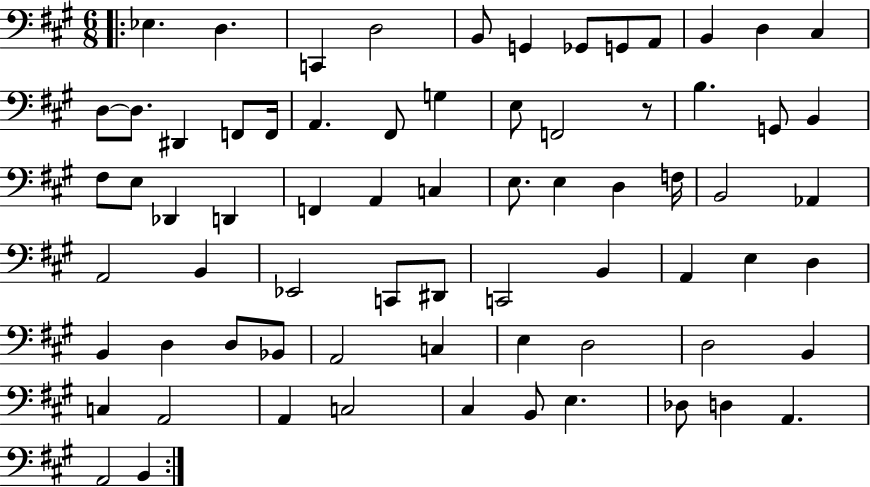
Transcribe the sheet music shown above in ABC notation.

X:1
T:
M:6/8
L:1/8
K:A clef=bass
|: _E,3 D,3 | =C,,2 D,4 | B,, =G,,2 _G,, =G,, A,, | B,,2 D,2 C,2 |
D,- D,3/2 ^D,,2 =F,, =F,,/2 | A,,3 F,, =G,2 | E, =F,,4 z | B,3 =G,, B,,2 |
F, E, _D,,2 =D,,2 | =F,,2 A,,2 =C,2 | E,3/2 E,2 D,2 =F,/2 | B,,4 _A,,2 |
A,,4 B,,2 | _E,,4 =C,, ^D,, | =C,,4 B,,2 | A,,2 E,2 D,2 |
B,,2 D,2 D, _B,, | A,,4 =C,2 | E,2 D,4 | D,4 B,,2 |
=C,2 A,,4 | A,,2 =C,4 | C,2 B,, E,3 | _D, =D,2 A,,3 |
A,,4 B,,2 :|